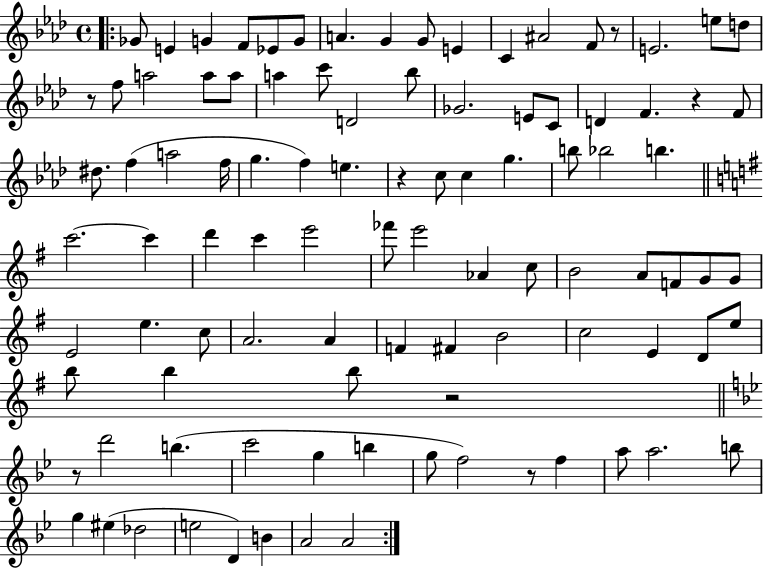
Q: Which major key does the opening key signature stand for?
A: Ab major